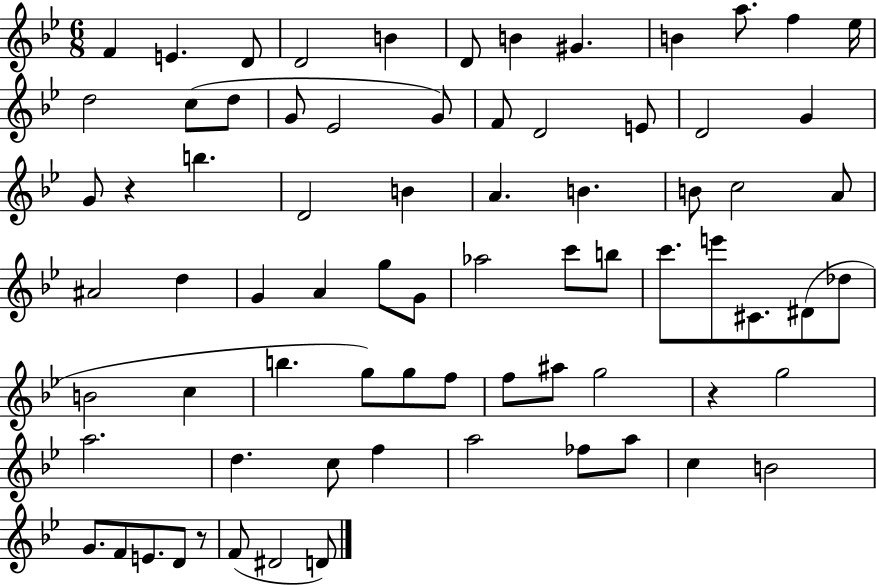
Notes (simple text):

F4/q E4/q. D4/e D4/h B4/q D4/e B4/q G#4/q. B4/q A5/e. F5/q Eb5/s D5/h C5/e D5/e G4/e Eb4/h G4/e F4/e D4/h E4/e D4/h G4/q G4/e R/q B5/q. D4/h B4/q A4/q. B4/q. B4/e C5/h A4/e A#4/h D5/q G4/q A4/q G5/e G4/e Ab5/h C6/e B5/e C6/e. E6/e C#4/e. D#4/e Db5/e B4/h C5/q B5/q. G5/e G5/e F5/e F5/e A#5/e G5/h R/q G5/h A5/h. D5/q. C5/e F5/q A5/h Fb5/e A5/e C5/q B4/h G4/e. F4/e E4/e. D4/e R/e F4/e D#4/h D4/e